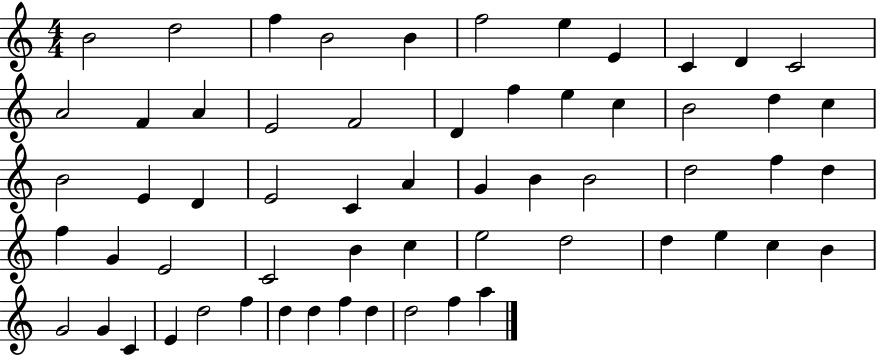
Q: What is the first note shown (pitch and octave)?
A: B4